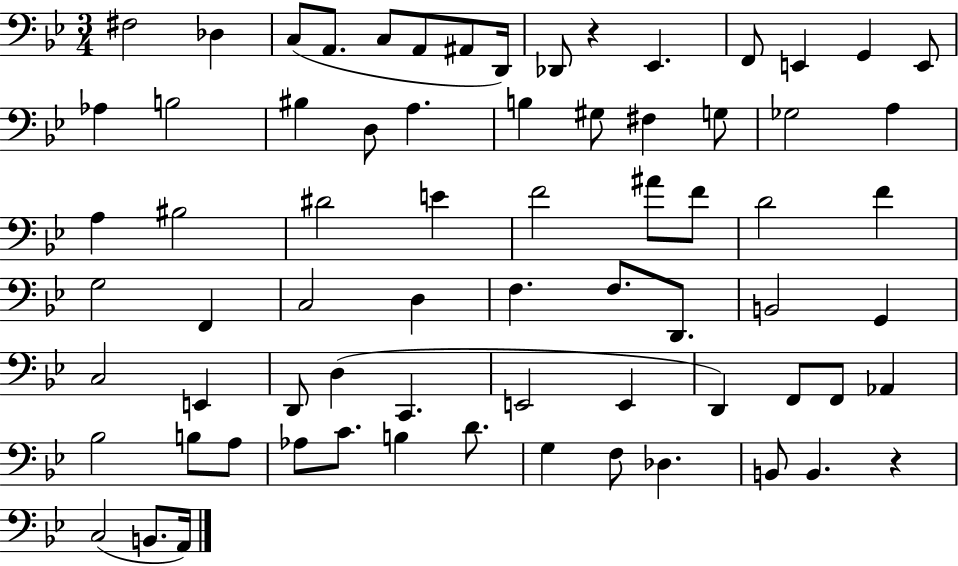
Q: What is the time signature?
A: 3/4